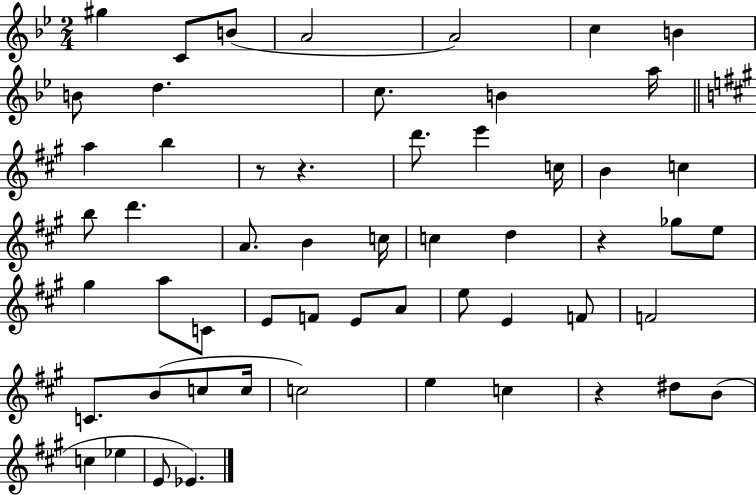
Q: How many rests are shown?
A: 4